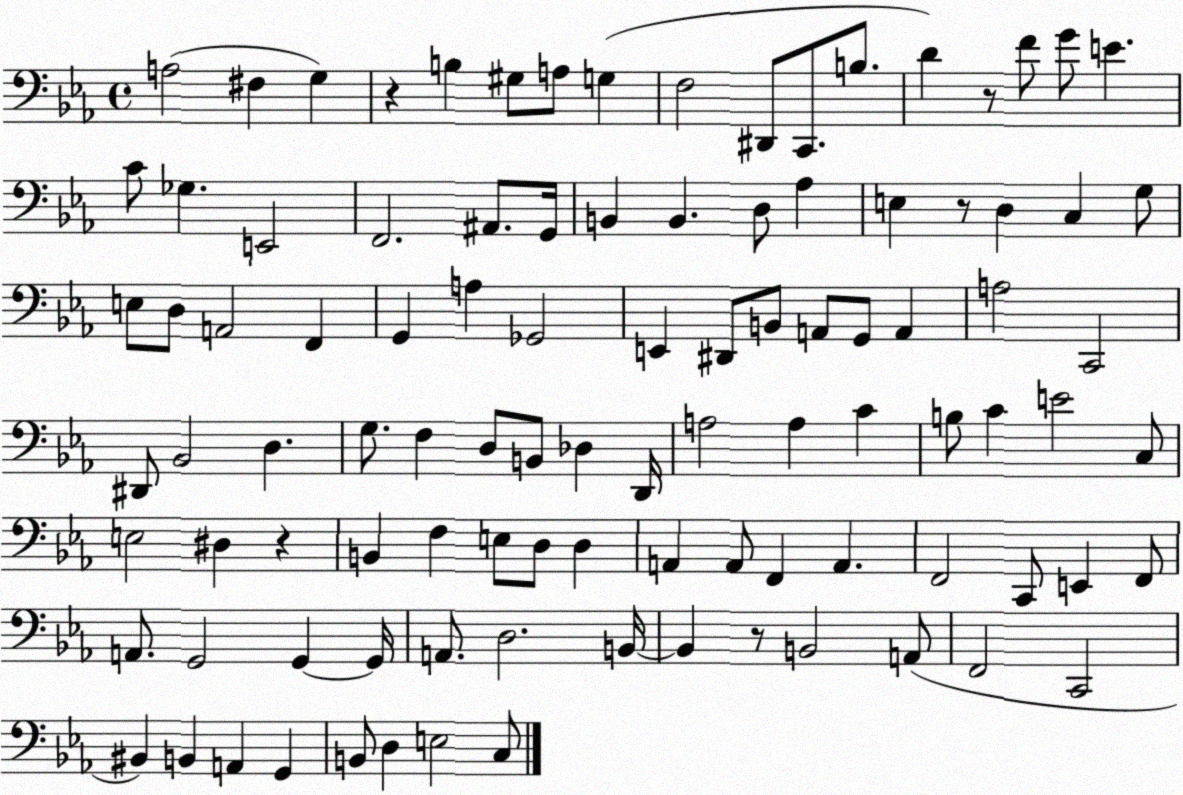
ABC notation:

X:1
T:
M:C
L:1/8
K:Eb clef=bass
(=A,4 ^F,2 G,2) | z2 =B,2 ^G, =A, (=G,2 | F,4 ^D,, C,,3/2 =B,3/2 | D2) z F G =E3 |
C _G,3 =E,,4 | F,,6 ^A,,3/2 G,,/2 | =B,,2 =B,,3 D, A,2 | =E,2 z D,2 C,2 G, |
=E, D, =A,,4 F,,2 | G,,2 =A,2 _G,,4 | =E,,2 ^D,, =B,, =A,, G,, =A,,2 | =A,4 C,,4 |
^D,, B,,4 =D,3 | G,3/2 F,2 D, =B,, _D,2 =D,,/2 | =A,4 =A,2 C2 | =B, C2 =E4 C, |
=E,4 ^D,2 z2 | =B,,2 F,2 =E, D, D,2 | =A,,2 =A,, F,,2 =A,,3 | F,,4 C,, =E,,2 F,, |
=A,,3/2 G,,4 G,,2- G,,/2 | =A,,3/2 D,6 =B,,/2- | =B,,2 z =B,,4 (=A,, | F,,4 C,,4 |
^B,,2) =B,,2 =A,,2 G,,2 | =B,, D,2 =E,4 C, |]